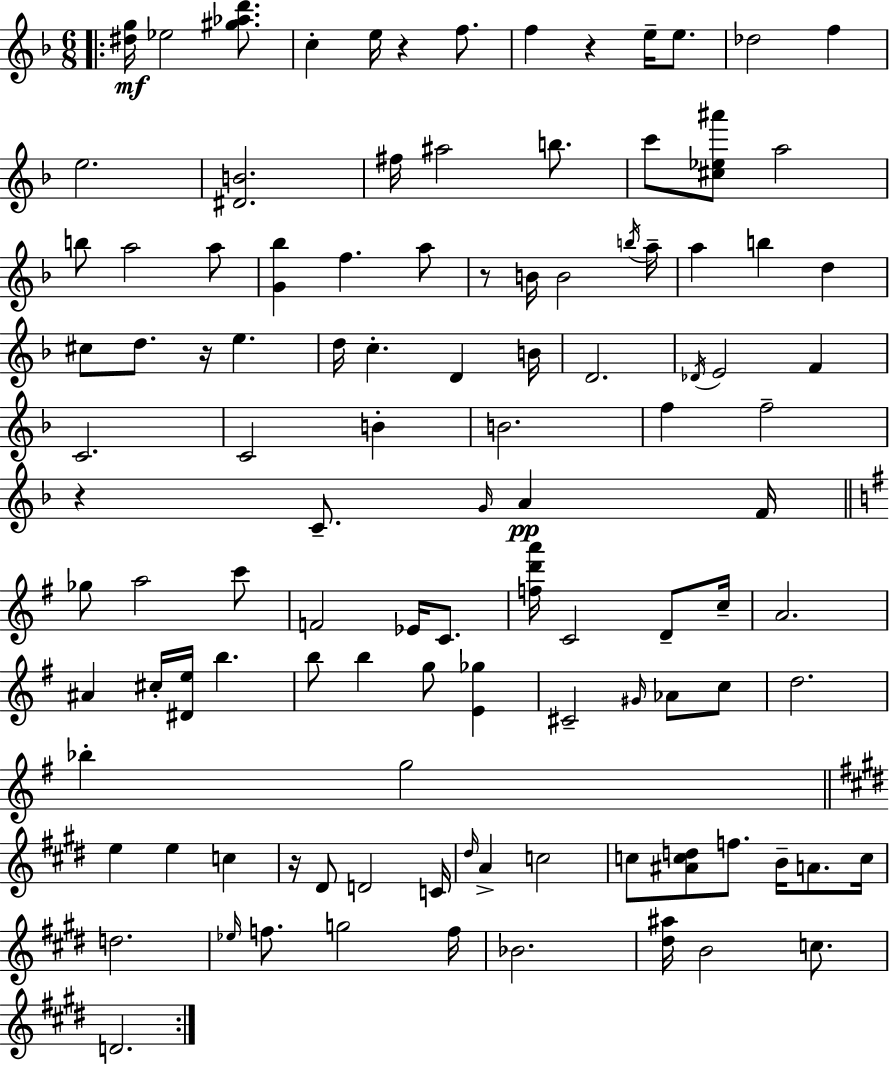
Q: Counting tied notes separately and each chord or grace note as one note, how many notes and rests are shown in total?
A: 110